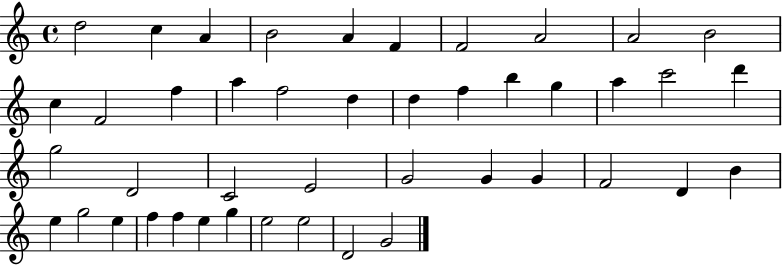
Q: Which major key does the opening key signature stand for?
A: C major